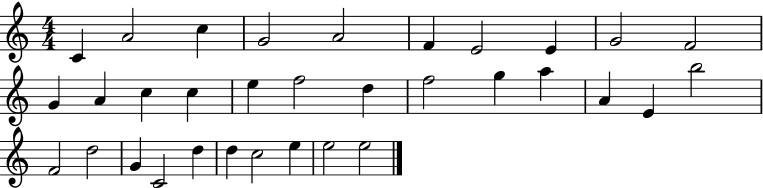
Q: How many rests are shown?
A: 0